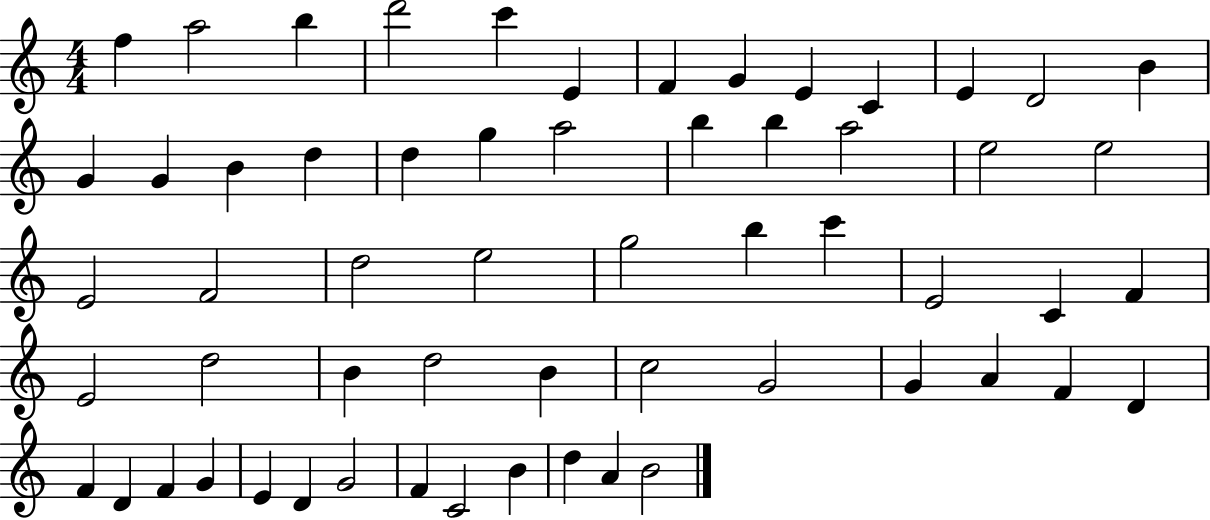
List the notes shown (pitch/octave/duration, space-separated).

F5/q A5/h B5/q D6/h C6/q E4/q F4/q G4/q E4/q C4/q E4/q D4/h B4/q G4/q G4/q B4/q D5/q D5/q G5/q A5/h B5/q B5/q A5/h E5/h E5/h E4/h F4/h D5/h E5/h G5/h B5/q C6/q E4/h C4/q F4/q E4/h D5/h B4/q D5/h B4/q C5/h G4/h G4/q A4/q F4/q D4/q F4/q D4/q F4/q G4/q E4/q D4/q G4/h F4/q C4/h B4/q D5/q A4/q B4/h